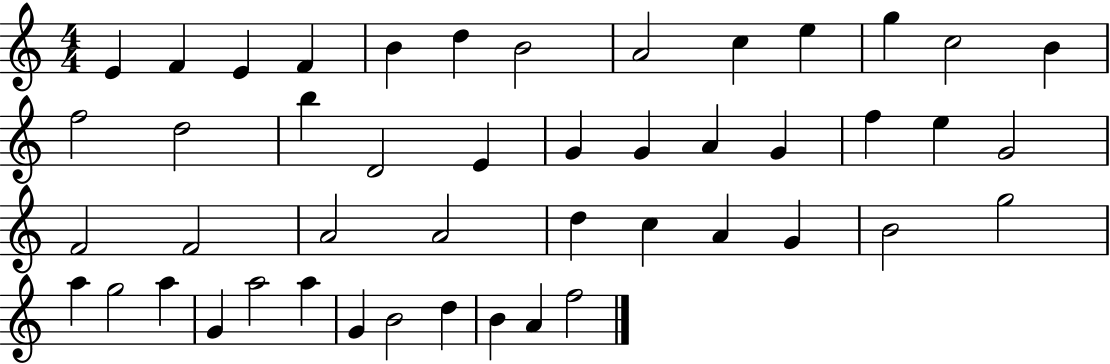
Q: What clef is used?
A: treble